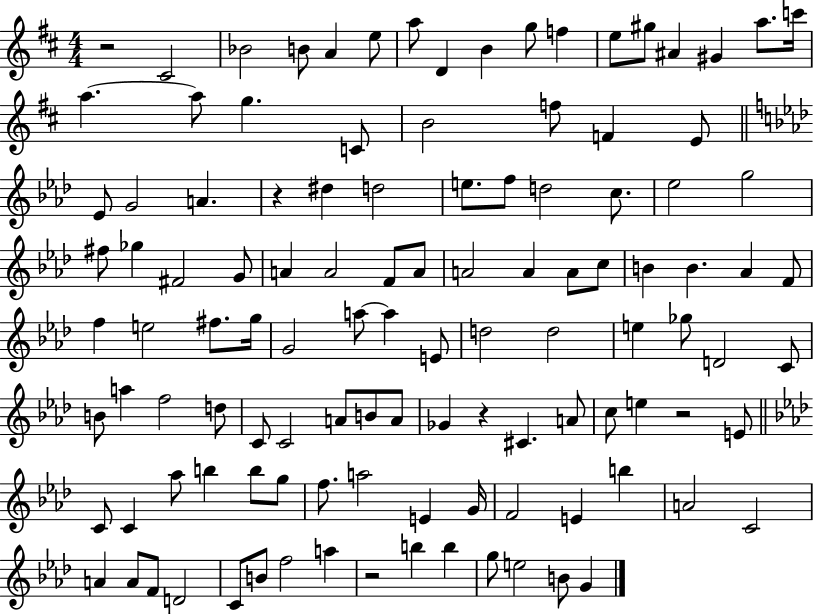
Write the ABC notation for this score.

X:1
T:
M:4/4
L:1/8
K:D
z4 C4 | _B4 =B A2 e | a D2 B2 g =f2 | e ^g ^A2 ^G2 =a3/2 =c'/2 |
a3- a g3 =C | B4 =f =F2 E ||
K:Fm
E G4 =A3 | z2 ^d2 =d4 | =e3/2 f =d4 c3/2 | e4 g4 |
^f _g2 ^F4 =G | =A2 =A4 F =A | =A4 =A2 =A c | =B2 =B3 A2 F |
f2 =e4 ^f3/2 g/2 | G4 =a- =a2 =E | =d4 =d4 | =e2 _g =D4 C |
=B =a2 f4 =d | C C4 =A =B =A | _G2 z2 ^C3 =A | c =e2 z4 =E ||
K:Ab
C C2 a =b2 =b g | f3/2 =a4 =E2 G/2 | F4 =E2 =b2 | =A4 C4 |
=A2 =A F =D4 | C =B f4 =a2 | z4 =b2 =b2 | g =e4 =B G2 |]